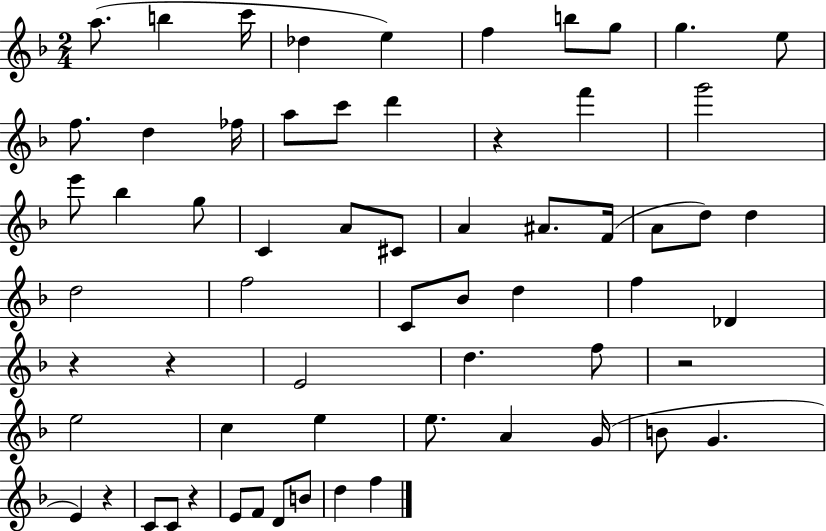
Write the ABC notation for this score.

X:1
T:
M:2/4
L:1/8
K:F
(a3/2 =b2 c'/2 | _d2 e2) | f2 =b g | g3 e |
f3/2 d2 _f/2 | a c' d'2 | z2 f'2 | g'4 |
e' b2 g | C2 A ^C | A2 ^A3/2 (F/2 | A d) d2 |
d4 | f4 | C B d2 | f2 _D2 |
z2 z2 | E4 | d3 f | z4 |
e4 | c2 e2 | e3/2 A2 (G/2 | =B G3 |
E2) z2 | C C z2 | E F D =B | d2 f2 |]